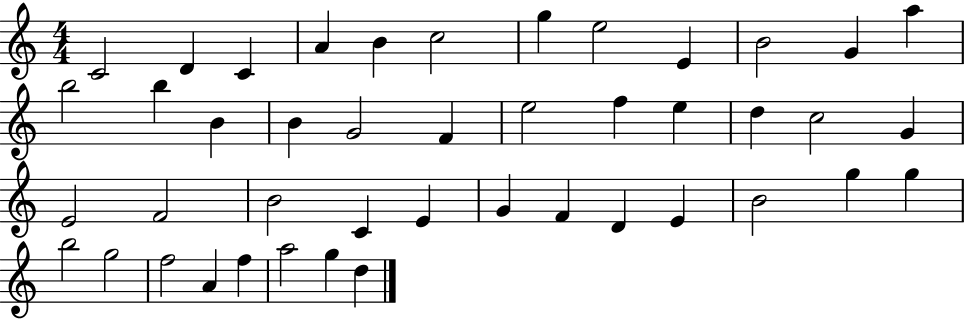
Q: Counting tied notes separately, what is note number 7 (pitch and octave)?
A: G5